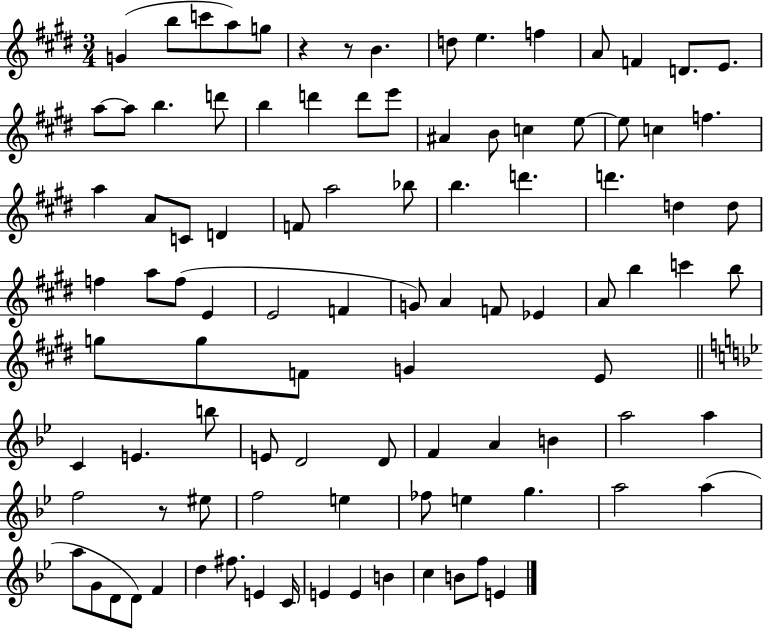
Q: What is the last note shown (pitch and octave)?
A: E4